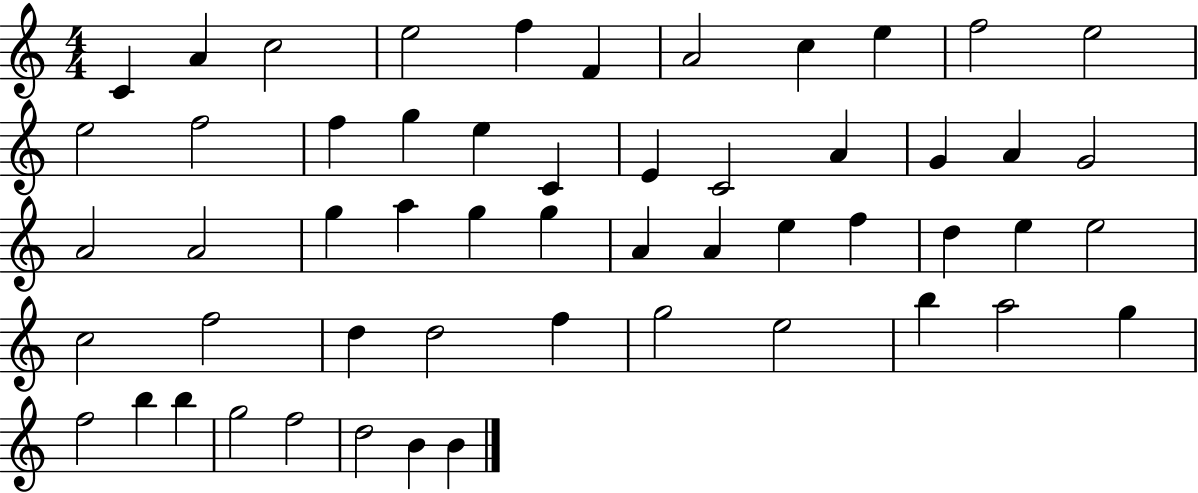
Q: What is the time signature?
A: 4/4